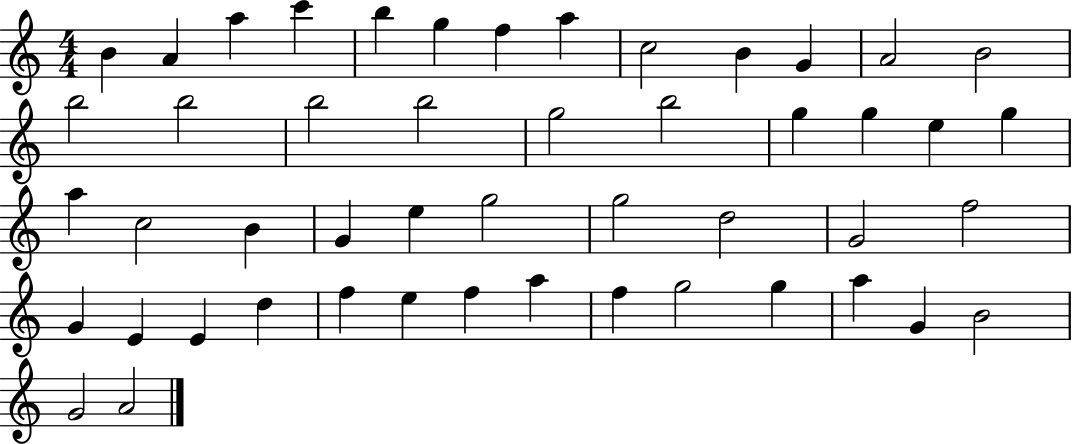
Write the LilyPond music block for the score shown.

{
  \clef treble
  \numericTimeSignature
  \time 4/4
  \key c \major
  b'4 a'4 a''4 c'''4 | b''4 g''4 f''4 a''4 | c''2 b'4 g'4 | a'2 b'2 | \break b''2 b''2 | b''2 b''2 | g''2 b''2 | g''4 g''4 e''4 g''4 | \break a''4 c''2 b'4 | g'4 e''4 g''2 | g''2 d''2 | g'2 f''2 | \break g'4 e'4 e'4 d''4 | f''4 e''4 f''4 a''4 | f''4 g''2 g''4 | a''4 g'4 b'2 | \break g'2 a'2 | \bar "|."
}